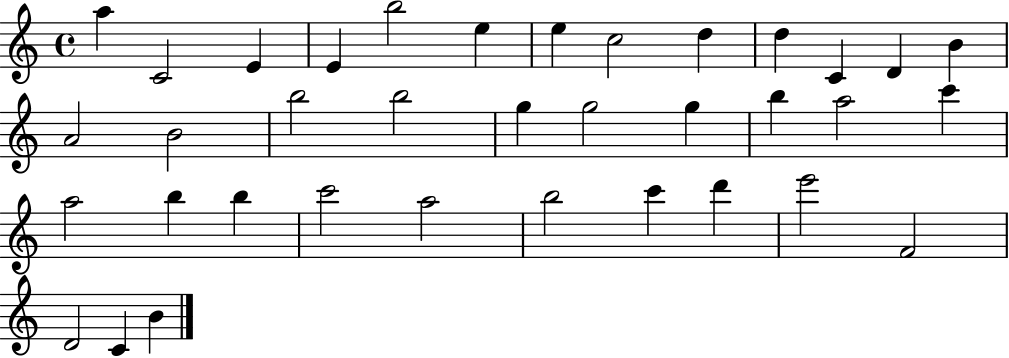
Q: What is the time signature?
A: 4/4